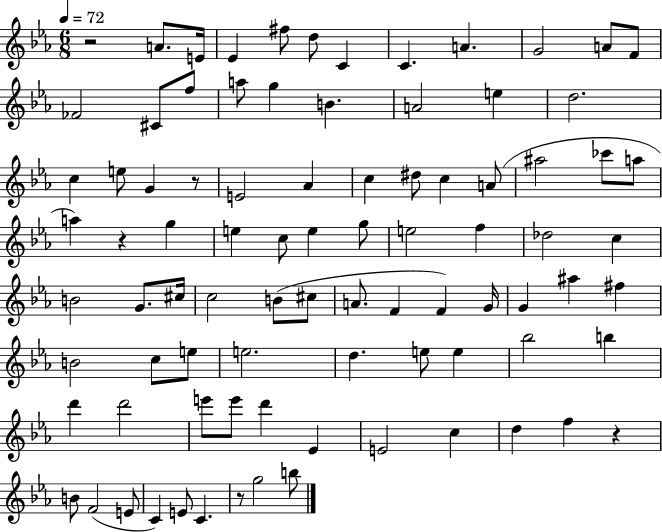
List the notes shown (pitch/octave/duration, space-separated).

R/h A4/e. E4/s Eb4/q F#5/e D5/e C4/q C4/q. A4/q. G4/h A4/e F4/e Fb4/h C#4/e F5/e A5/e G5/q B4/q. A4/h E5/q D5/h. C5/q E5/e G4/q R/e E4/h Ab4/q C5/q D#5/e C5/q A4/e A#5/h Cb6/e A5/e A5/q R/q G5/q E5/q C5/e E5/q G5/e E5/h F5/q Db5/h C5/q B4/h G4/e. C#5/s C5/h B4/e C#5/e A4/e. F4/q F4/q G4/s G4/q A#5/q F#5/q B4/h C5/e E5/e E5/h. D5/q. E5/e E5/q Bb5/h B5/q D6/q D6/h E6/e E6/e D6/q Eb4/q E4/h C5/q D5/q F5/q R/q B4/e F4/h E4/e C4/q E4/e C4/q. R/e G5/h B5/e